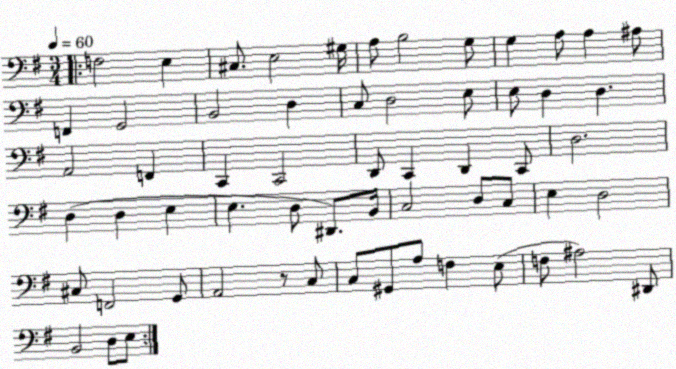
X:1
T:
M:3/4
L:1/8
Q:1/4=60
K:G clef=bass
|: =F,4 E,2 | ^C,3/2 E,4 ^G,/2 | A, B,4 G, | G,2 A, A,2 ^A, |
=F,,2 G,,4 | B,,4 D,2 | C, D,4 E, | E, D,2 D,3 |
A,,4 =F,,2 | C,,2 C,,4 | D,, C,,2 D,,2 C,, | D,6 |
(D,2 D,2 E,2 | E,3 D, ^D,,3/2) B,,/2 | C,4 D, C, | E,2 D,4 |
^C, =F,,4 G,, | A,,4 z C, | C, ^G,, A, =F,2 (E, | =F, ^A,4) ^D,, |
B,,4 D, E, :|